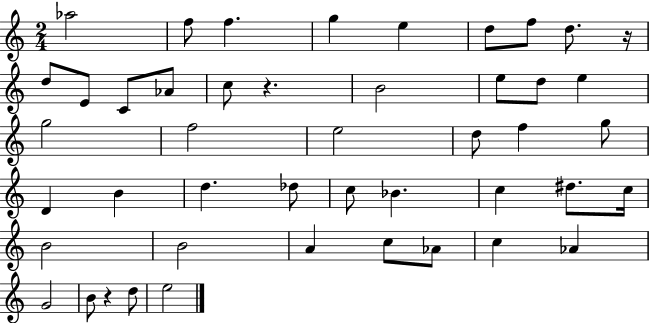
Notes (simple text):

Ab5/h F5/e F5/q. G5/q E5/q D5/e F5/e D5/e. R/s D5/e E4/e C4/e Ab4/e C5/e R/q. B4/h E5/e D5/e E5/q G5/h F5/h E5/h D5/e F5/q G5/e D4/q B4/q D5/q. Db5/e C5/e Bb4/q. C5/q D#5/e. C5/s B4/h B4/h A4/q C5/e Ab4/e C5/q Ab4/q G4/h B4/e R/q D5/e E5/h